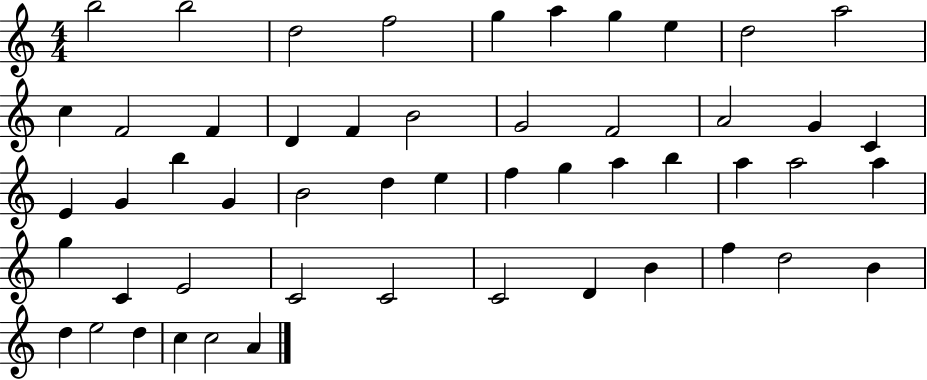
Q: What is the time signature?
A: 4/4